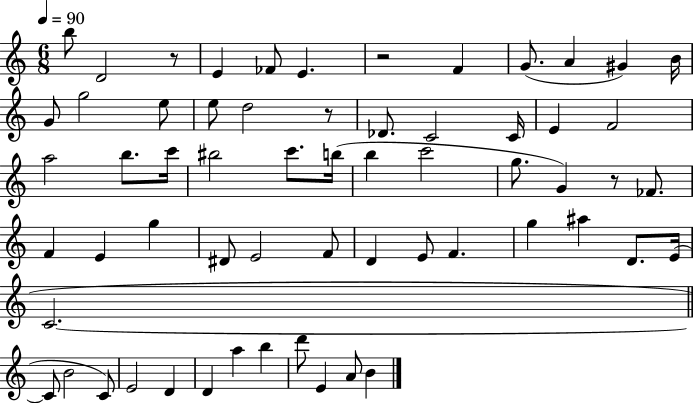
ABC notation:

X:1
T:
M:6/8
L:1/8
Q:1/4=90
K:C
b D4 z | E2 _F E3 | z4 F2 | (G3/2 A2 ^G2) B/2 |
G g4 e | e d4 z | _D3/2 C4 C/2 | E2 F4 |
a4 b3/2 c'/2 | ^b4 c'3/2 (=b/2 | b2 c'4 | g3/2 G2) z _F3/2 |
F2 E2 g2 | ^D E4 F | D2 E F3 | g2 ^a2 D3/2 (E/2 |
C6- ||
K:C
C B4 C) | E4 D2 | D2 a2 b2 | d' E2 A B2 |]